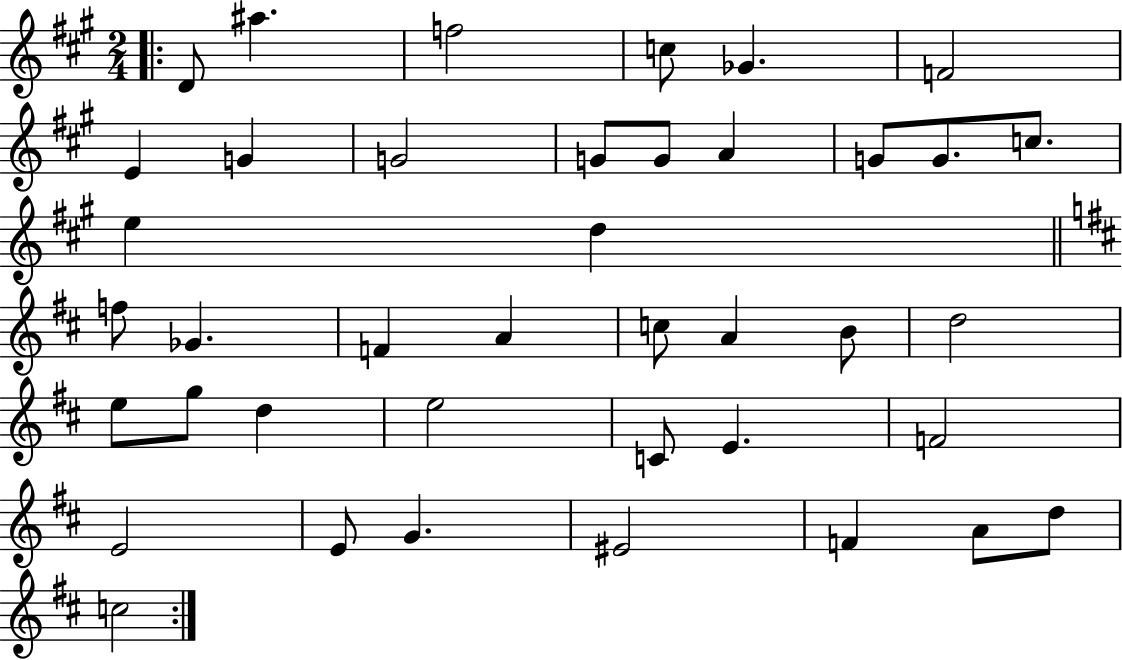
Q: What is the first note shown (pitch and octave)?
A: D4